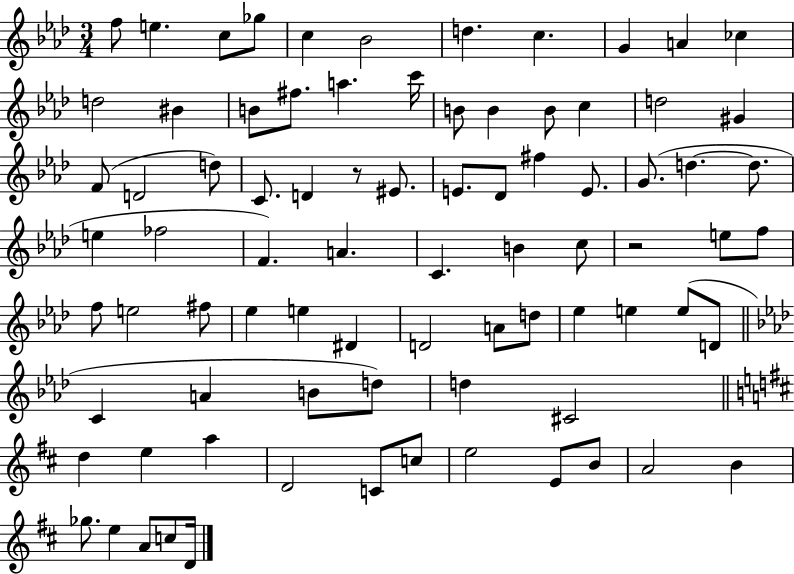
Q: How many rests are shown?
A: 2